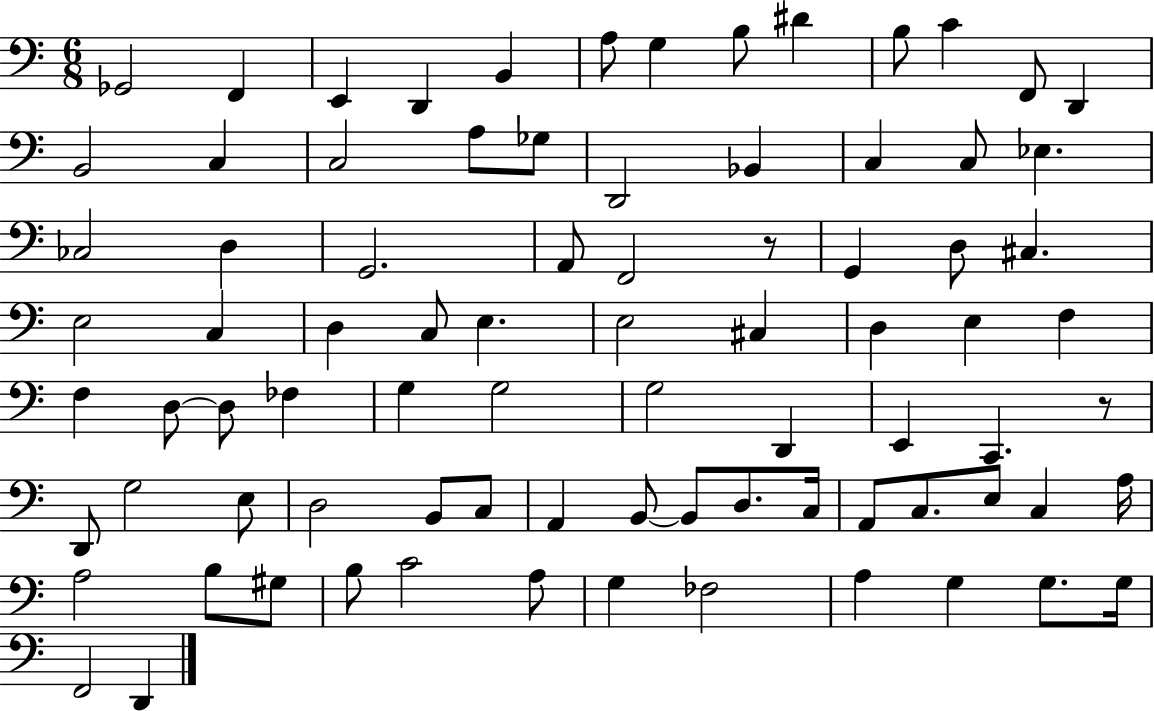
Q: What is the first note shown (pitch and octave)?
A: Gb2